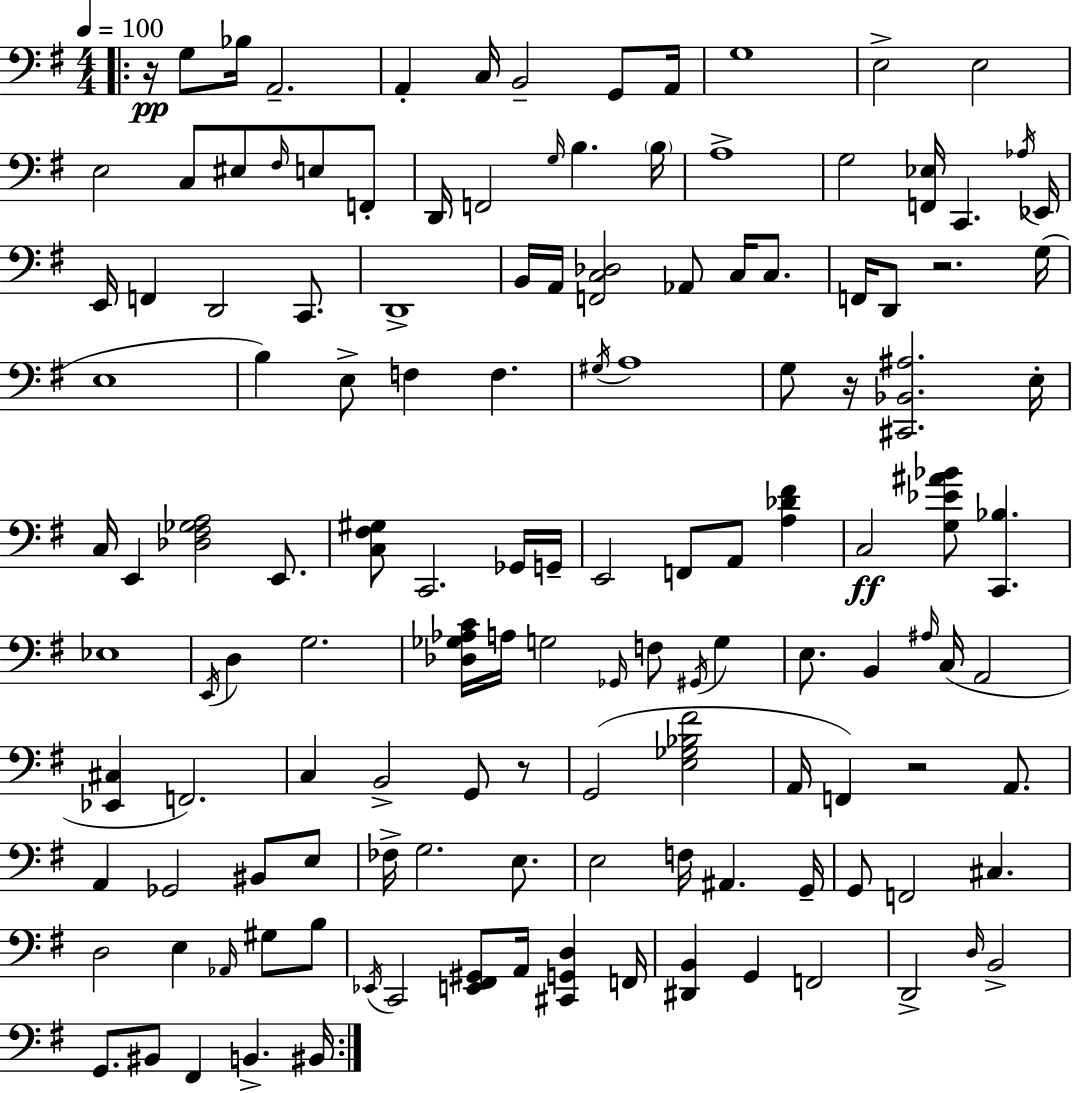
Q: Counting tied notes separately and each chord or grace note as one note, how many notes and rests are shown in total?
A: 134